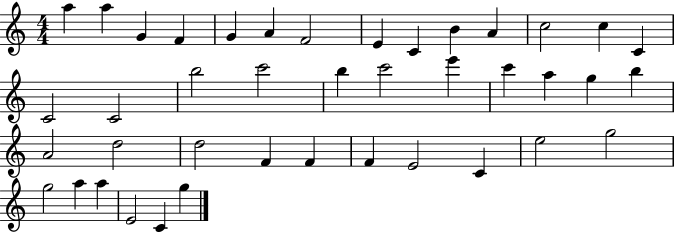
{
  \clef treble
  \numericTimeSignature
  \time 4/4
  \key c \major
  a''4 a''4 g'4 f'4 | g'4 a'4 f'2 | e'4 c'4 b'4 a'4 | c''2 c''4 c'4 | \break c'2 c'2 | b''2 c'''2 | b''4 c'''2 e'''4 | c'''4 a''4 g''4 b''4 | \break a'2 d''2 | d''2 f'4 f'4 | f'4 e'2 c'4 | e''2 g''2 | \break g''2 a''4 a''4 | e'2 c'4 g''4 | \bar "|."
}